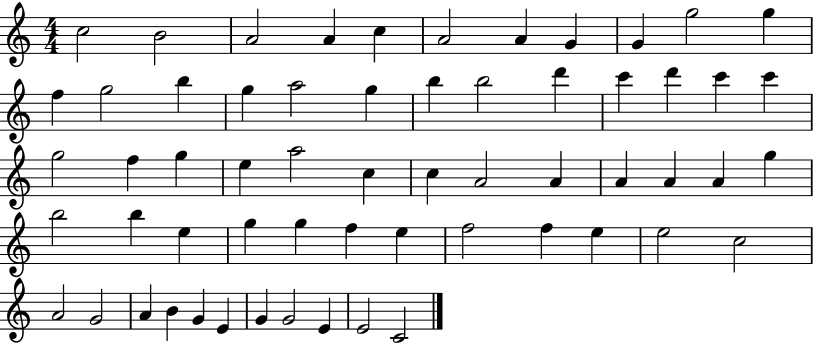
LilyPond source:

{
  \clef treble
  \numericTimeSignature
  \time 4/4
  \key c \major
  c''2 b'2 | a'2 a'4 c''4 | a'2 a'4 g'4 | g'4 g''2 g''4 | \break f''4 g''2 b''4 | g''4 a''2 g''4 | b''4 b''2 d'''4 | c'''4 d'''4 c'''4 c'''4 | \break g''2 f''4 g''4 | e''4 a''2 c''4 | c''4 a'2 a'4 | a'4 a'4 a'4 g''4 | \break b''2 b''4 e''4 | g''4 g''4 f''4 e''4 | f''2 f''4 e''4 | e''2 c''2 | \break a'2 g'2 | a'4 b'4 g'4 e'4 | g'4 g'2 e'4 | e'2 c'2 | \break \bar "|."
}